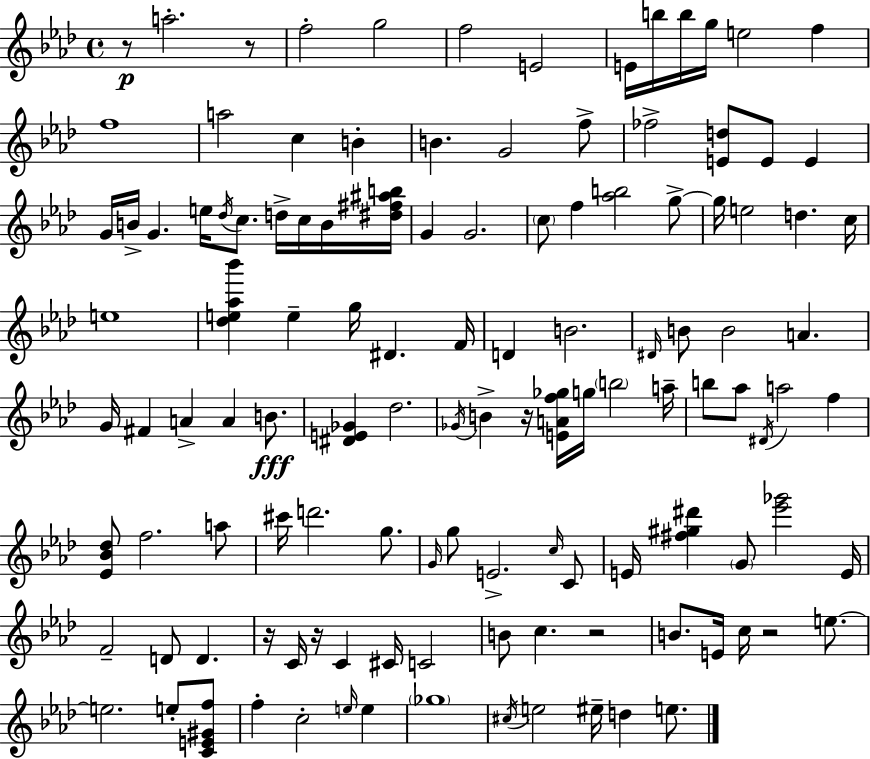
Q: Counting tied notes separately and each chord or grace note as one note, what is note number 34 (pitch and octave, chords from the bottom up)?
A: G4